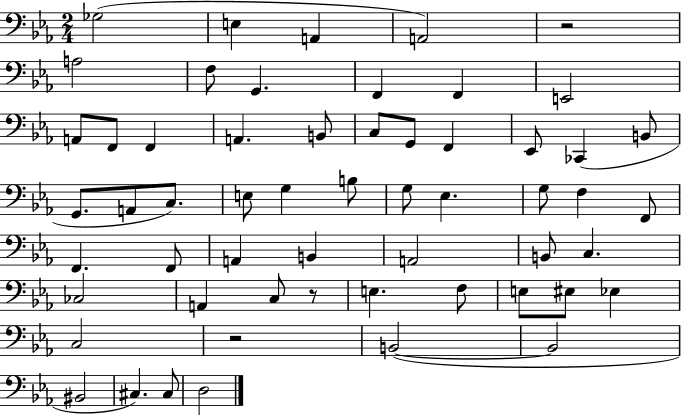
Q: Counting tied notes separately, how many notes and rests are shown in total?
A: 57